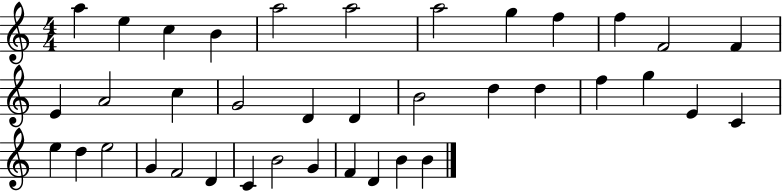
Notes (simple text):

A5/q E5/q C5/q B4/q A5/h A5/h A5/h G5/q F5/q F5/q F4/h F4/q E4/q A4/h C5/q G4/h D4/q D4/q B4/h D5/q D5/q F5/q G5/q E4/q C4/q E5/q D5/q E5/h G4/q F4/h D4/q C4/q B4/h G4/q F4/q D4/q B4/q B4/q